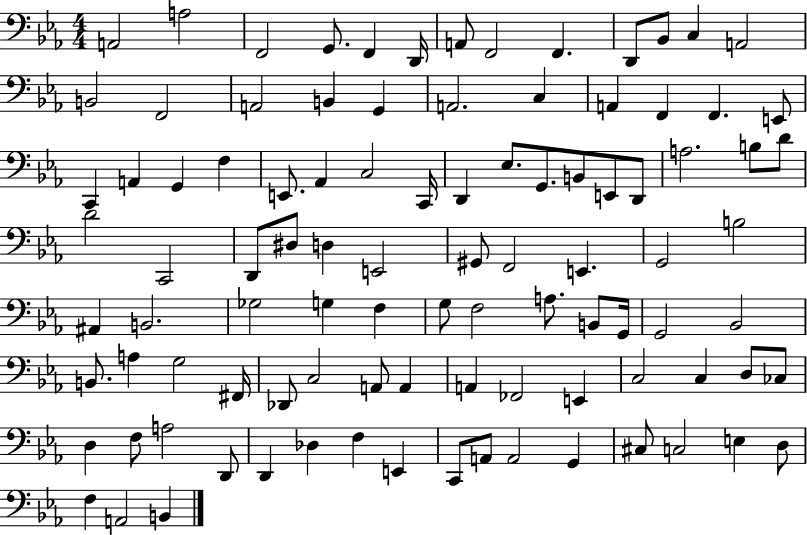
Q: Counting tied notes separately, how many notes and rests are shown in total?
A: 98